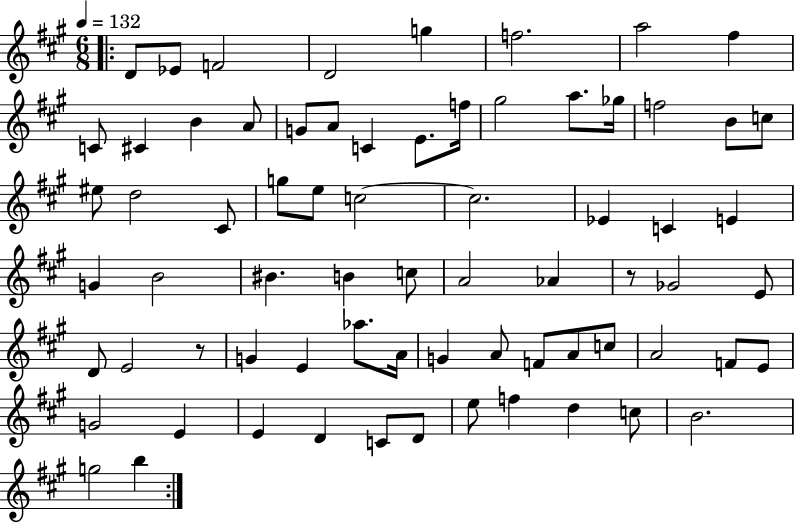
X:1
T:
M:6/8
L:1/8
Q:1/4=132
K:A
|: D _E =F4 | D4 =g2 | =f6 | a4 f2 |
=C ^C2 B2 A | =G A =C2 E3/2 =f/2 | g4 a3/2 _g/2 | =f4 B =c |
^e d4 C | =g e =c4- | =c6 | _E2 =C2 =E2 |
=G2 B4 | ^B3 =B2 =c | A4 _A2 | z _G4 E |
D E4 z | =G2 E2 _a3/2 =A/2 | =G2 A =F A =c | A4 =F E |
=G4 E2 | E2 D2 =C D | e =f2 d2 =c | B6 |
=g4 b2 :|